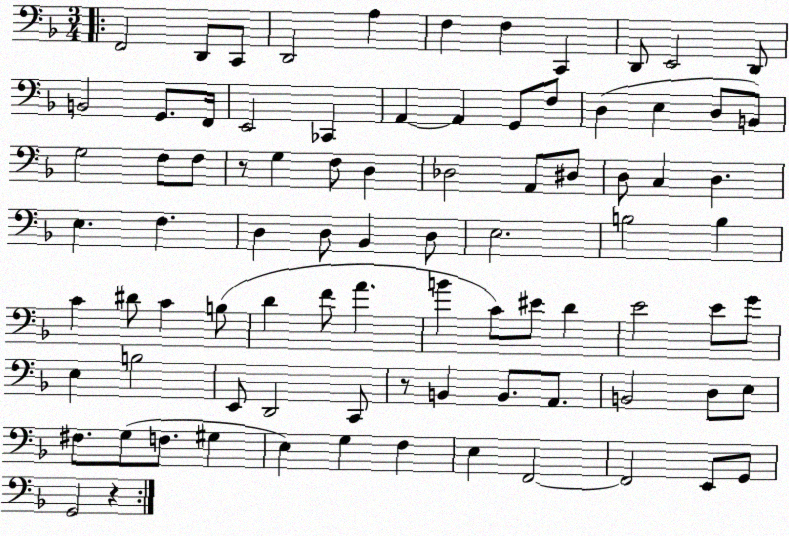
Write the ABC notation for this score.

X:1
T:
M:3/4
L:1/8
K:F clef=bass
|: F,,4 D,, C,, | D,,4 A,2 | F,2 F,2 C,,2 | D,, E,,4 D,, |
=B,,4 G,,3/2 F,,/2 | E,,4 _C,,2 | A,,2- A,,2 G,, F, | (D,2 E,2 D, =B,,) |
G,4 F, F, | z G,2 F, D,2 | _D,4 A,, ^D, | D, C,2 D,3 |
E,3 F,3 | D,2 D, B,,2 D, | E,6 | =B,4 =B,2 |
C2 ^D C2 (=B, | D2 F A3 | =B2 C) ^E D2 | E4 E G |
E,2 =B,4 | E,, D,,4 C,, | z =B,,2 =B,,3/2 A,,3/2 | =B,,4 D, E, |
^F,3/2 (G, =F,3/2 ^G,2 | E,2) G,2 F,2 | E,2 F,,4- | F,,4 E,, G,, |
G,,4 z2 :|